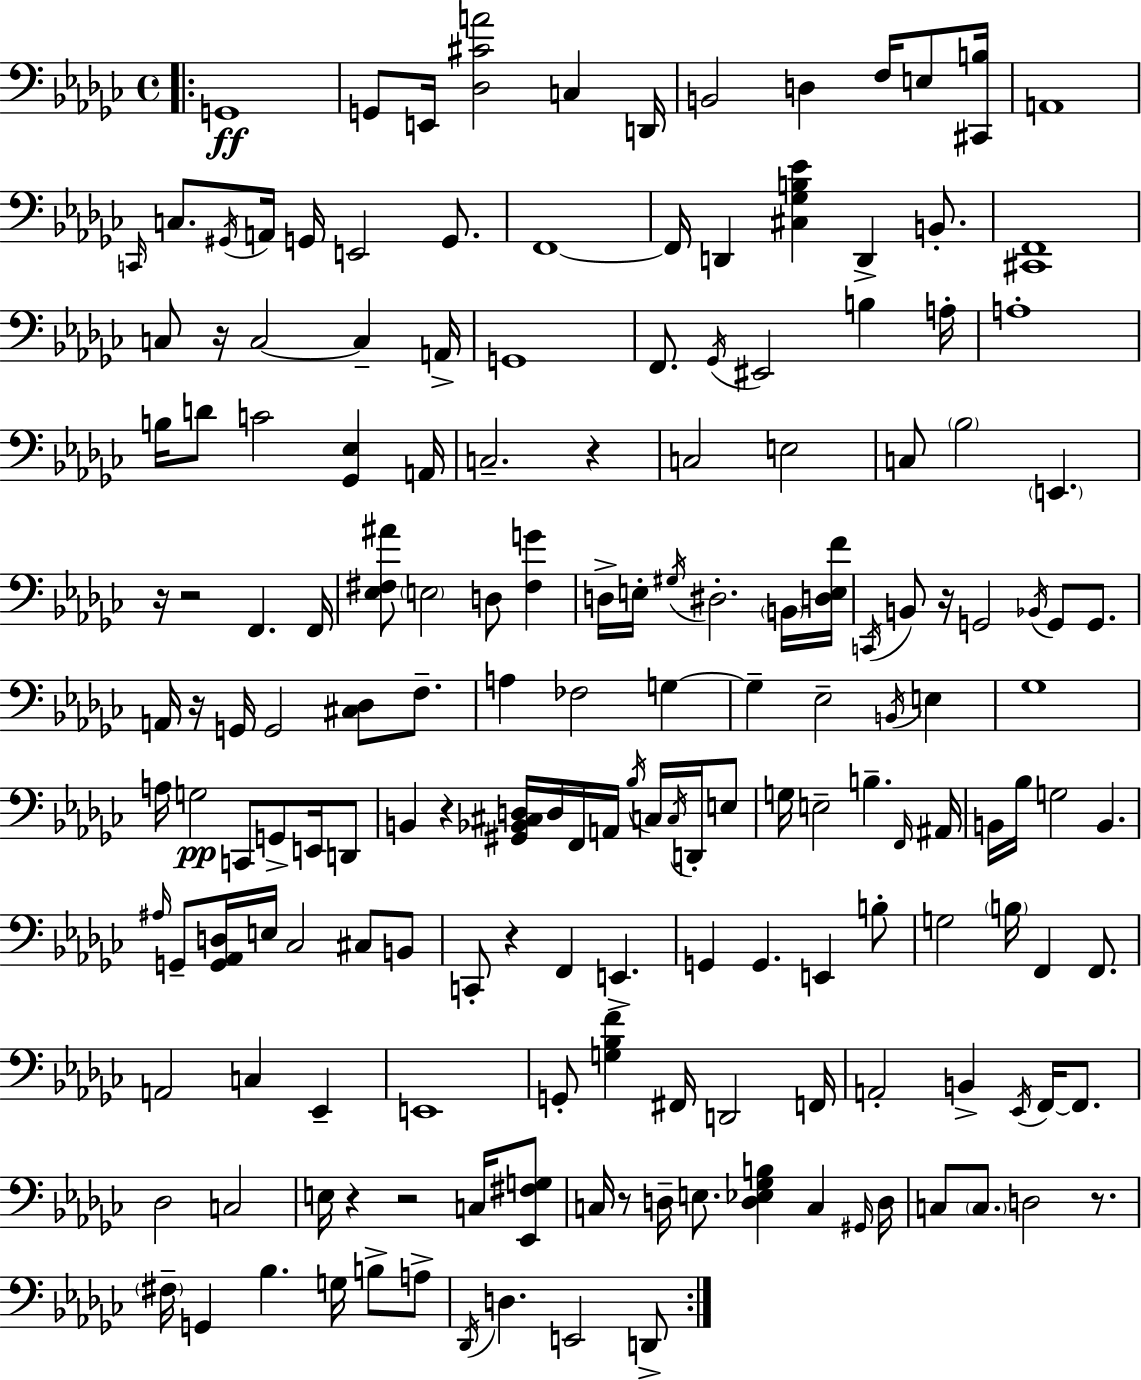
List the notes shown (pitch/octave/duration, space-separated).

G2/w G2/e E2/s [Db3,C#4,A4]/h C3/q D2/s B2/h D3/q F3/s E3/e [C#2,B3]/s A2/w {C2/s} C3/e. {G#2/s} A2/s G2/s E2/h G2/e. F2/w F2/s D2/q [C#3,Gb3,B3,Eb4]/q D2/q B2/e. [C#2,F2]/w C3/e R/s C3/h C3/q A2/s G2/w F2/e. {Gb2/s} E#2/h B3/q A3/s A3/w B3/s D4/e C4/h [Gb2,Eb3]/q A2/s C3/h. R/q C3/h E3/h C3/e Bb3/h E2/q. R/s R/h F2/q. F2/s [Eb3,F#3,A#4]/e E3/h D3/e [F#3,G4]/q D3/s E3/s {G#3/s} D#3/h. B2/s [D3,E3,F4]/s {C2/s} B2/e R/s G2/h {Bb2/s} G2/e G2/e. A2/s R/s G2/s G2/h [C#3,Db3]/e F3/e. A3/q Fb3/h G3/q G3/q Eb3/h {B2/s} E3/q Gb3/w A3/s G3/h C2/e G2/e E2/s D2/e B2/q R/q [G#2,Bb2,C#3,D3]/s D3/s F2/s A2/s {Bb3/s} C3/s {C3/s} D2/s E3/e G3/s E3/h B3/q. {F2/s} A#2/s B2/s Bb3/s G3/h B2/q. {A#3/s} G2/e [G2,Ab2,D3]/s E3/s Cb3/h C#3/e B2/e C2/e R/q F2/q E2/q. G2/q G2/q. E2/q B3/e G3/h B3/s F2/q F2/e. A2/h C3/q Eb2/q E2/w G2/e [G3,Bb3,F4]/q F#2/s D2/h F2/s A2/h B2/q {Eb2/s} F2/s F2/e. Db3/h C3/h E3/s R/q R/h C3/s [Eb2,F#3,G3]/e C3/s R/e D3/s E3/e. [D3,Eb3,Gb3,B3]/q C3/q {G#2/s} D3/s C3/e C3/e. D3/h R/e. F#3/s G2/q Bb3/q. G3/s B3/e A3/e {Db2/s} D3/q. E2/h D2/e